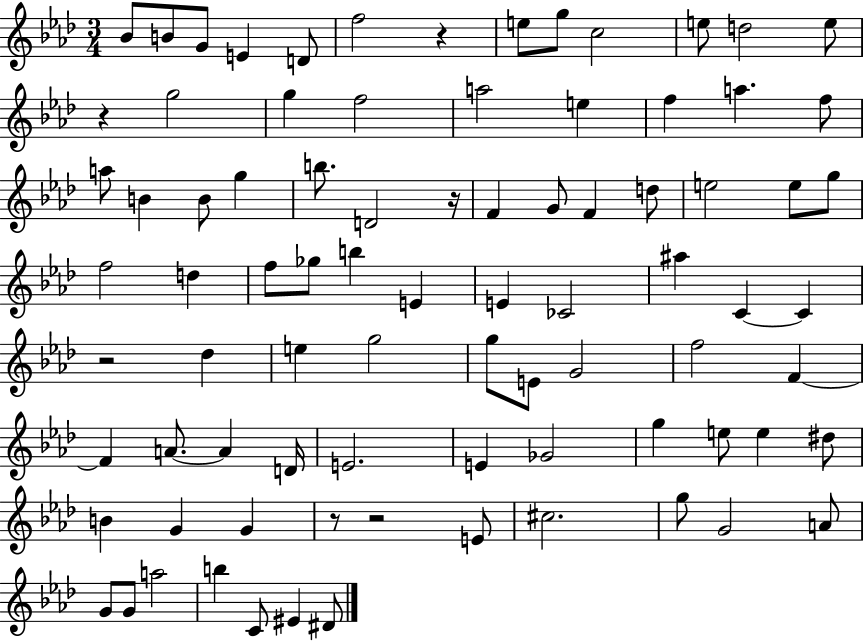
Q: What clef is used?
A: treble